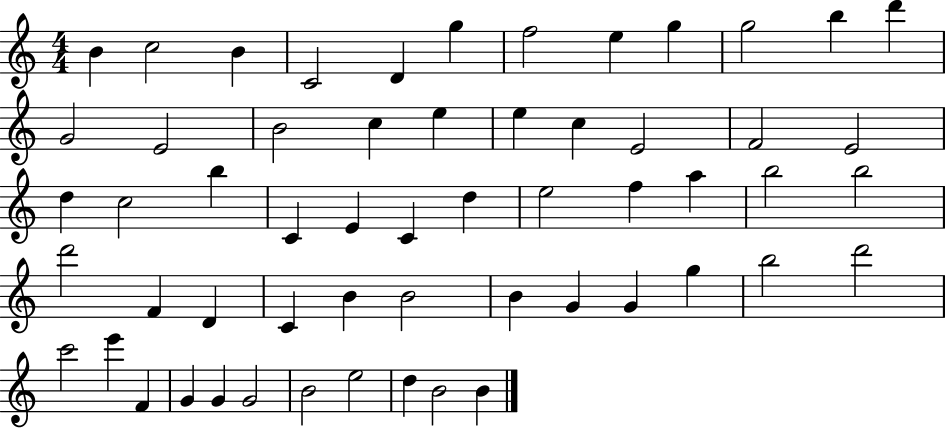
{
  \clef treble
  \numericTimeSignature
  \time 4/4
  \key c \major
  b'4 c''2 b'4 | c'2 d'4 g''4 | f''2 e''4 g''4 | g''2 b''4 d'''4 | \break g'2 e'2 | b'2 c''4 e''4 | e''4 c''4 e'2 | f'2 e'2 | \break d''4 c''2 b''4 | c'4 e'4 c'4 d''4 | e''2 f''4 a''4 | b''2 b''2 | \break d'''2 f'4 d'4 | c'4 b'4 b'2 | b'4 g'4 g'4 g''4 | b''2 d'''2 | \break c'''2 e'''4 f'4 | g'4 g'4 g'2 | b'2 e''2 | d''4 b'2 b'4 | \break \bar "|."
}